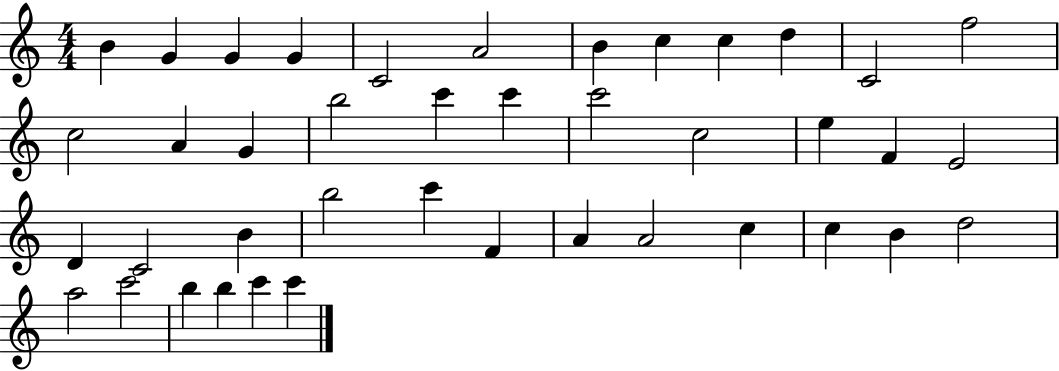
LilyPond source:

{
  \clef treble
  \numericTimeSignature
  \time 4/4
  \key c \major
  b'4 g'4 g'4 g'4 | c'2 a'2 | b'4 c''4 c''4 d''4 | c'2 f''2 | \break c''2 a'4 g'4 | b''2 c'''4 c'''4 | c'''2 c''2 | e''4 f'4 e'2 | \break d'4 c'2 b'4 | b''2 c'''4 f'4 | a'4 a'2 c''4 | c''4 b'4 d''2 | \break a''2 c'''2 | b''4 b''4 c'''4 c'''4 | \bar "|."
}